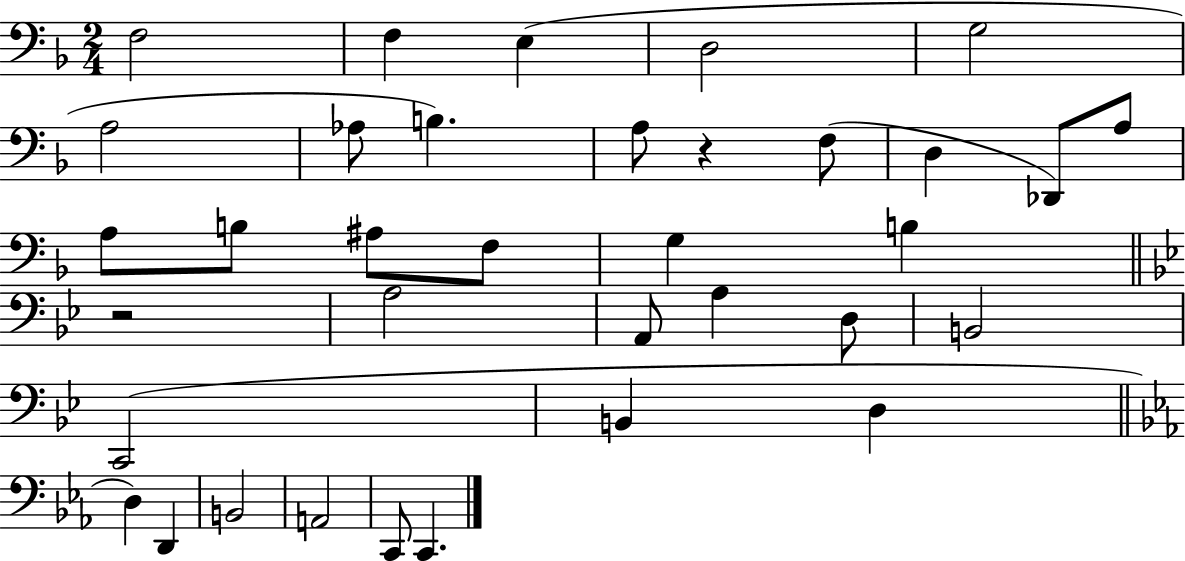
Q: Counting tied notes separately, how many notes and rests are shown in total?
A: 35